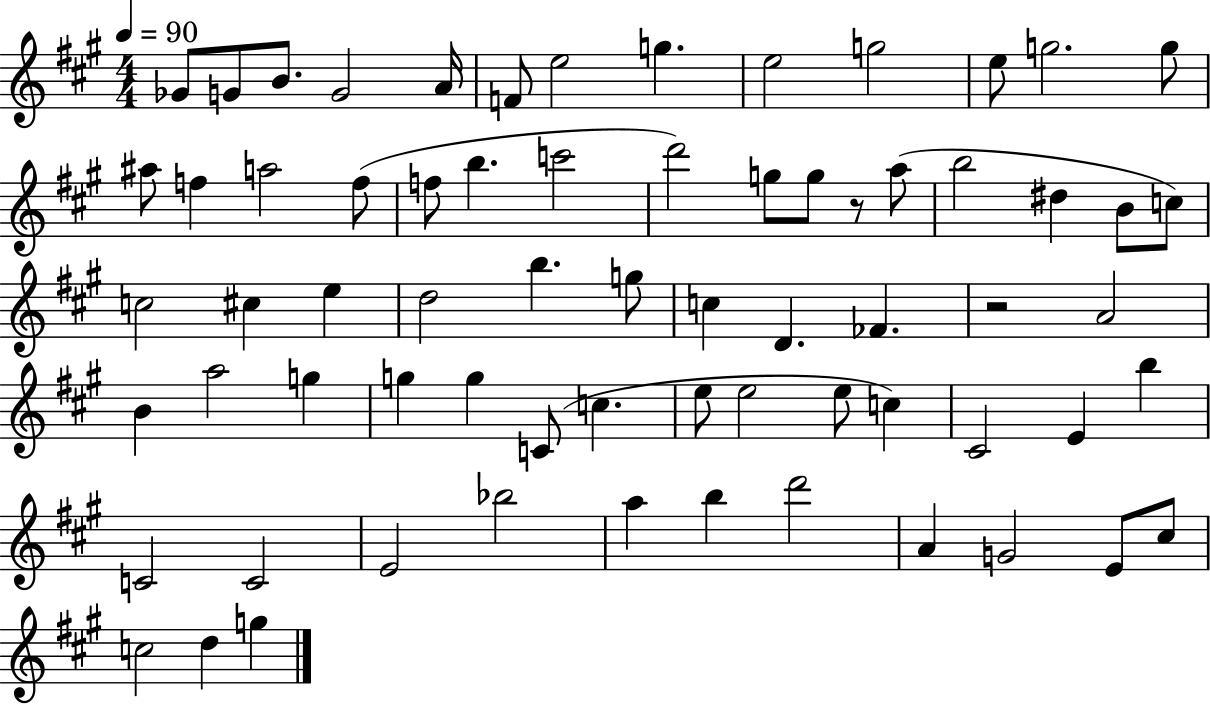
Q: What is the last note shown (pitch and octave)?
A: G5